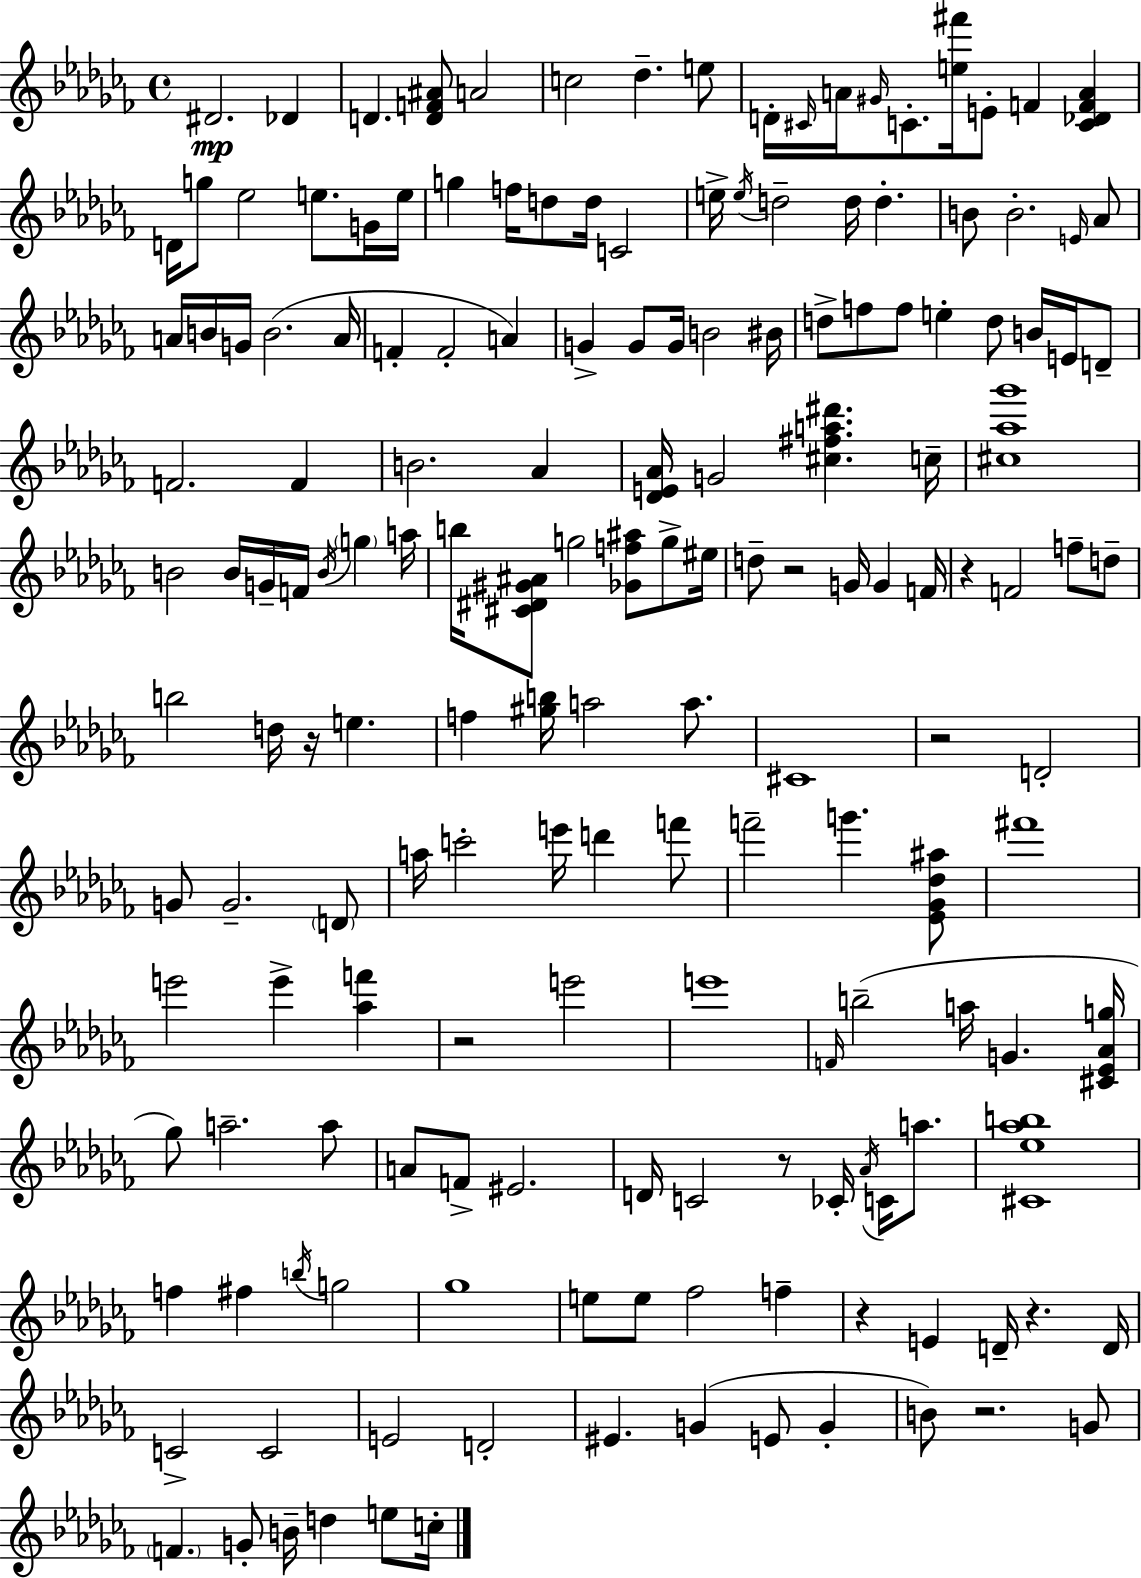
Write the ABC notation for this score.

X:1
T:
M:C
L:1/8
K:Abm
!mp!^D6 _D2 | =D3 [=D=F^A] =A4 | =c4 !tenuto!d3 =e | .=D/2 {^C/2} =A/2 {^G/2} .=C3/2 [=e^f']/2 .=E =F2 [=C_D=F=A]2 |
=D/2 =g e4 =e3/2 =G/2 =e/2 | =g2 =f/2 =d =d/2 =C4 | !accent!=e/2 {/=e/2} !tenuto!=d4 =d/2 .=d3 | =B .=B6 {=E/2} A |
=A/2 =B/2 =G/2 (=B6 =A/2 | .=F2 .=F4 =A2) | !accent!=G2 =G =G/2 =B4 ^B/2 | !accent!=d =f =f .=e2 =d =B/2 =E/2 !tenuto!=D |
=F6 =F2 | =B6 A2 | [D=EA]/2 =G4 [^c^f=a^d']3 !tenuto!=c/2 | [^cag']8 |
=B4 =B/2 !tenuto!=G/2 =F/2 {/=B/2} =g2 =a/2 | =b/2 [^C^D^G^A] =g4 [_G=f^a] !accent!=g ^e/2 | !tenuto!=d z4 =G/2 =G2 =F/2 | z2 =F4 !tenuto!=f !tenuto!=d |
=b4 =d/2 z/2 =e3 | =f2 [^g=b]/2 =a4 =a3/2 | ^C8 | z4 .=D4 |
=G !tenuto!=G6 =D | =a/2 .=c'4 =e'/2 =d'2 =f' | !tenuto!=f'4 =g'3 [E_Gd^a] | ^f'8 |
=e'4 !accent!=e'2 [a=f']2 | z4 =e'4 | =e'8 | {=F/2} (!tenuto!=b4 =a/2 =G3 [^CE_A=g]/2 |
g) !tenuto!=a6 =a | =A !accent!=F ^E6 | =D/2 =C4 z ._C/2 {/A/2} =C/2 =a3/2 | [^Cea=b]8 |
=f2 ^f2 {/=b/2} =g4 | g8 | =e =e f4 !tenuto!=f2 | z2 =E2 !tenuto!=D/2 z3 =D/2 |
!accent!=C4 =C4 | =E4 .=D4 | ^E3 (=G2 =E .=G2 | =B) z6 =G |
=F3 .=G !tenuto!=B/2 =d2 =e .=c/2 |]